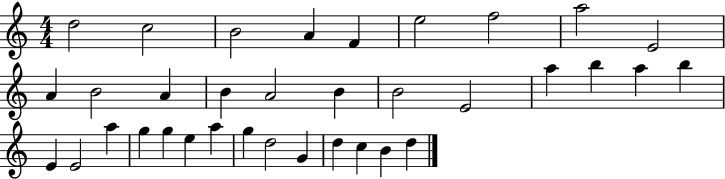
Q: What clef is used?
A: treble